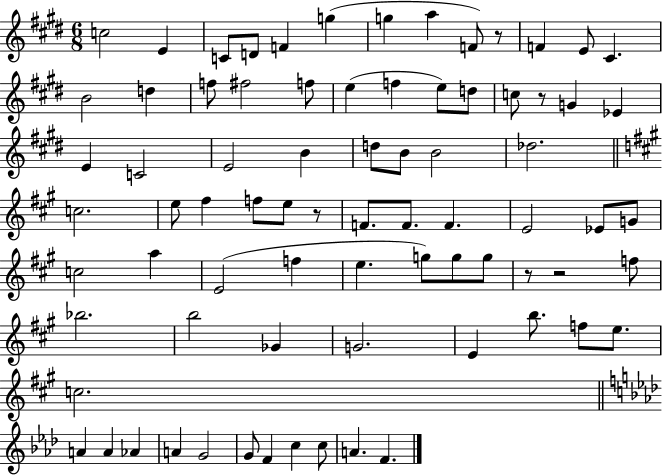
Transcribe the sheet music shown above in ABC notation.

X:1
T:
M:6/8
L:1/8
K:E
=c4 E2 | =C =D =F2 (=g2 | =g2 a2 =F) z | =F2 E C3 |
B4 =d2 | =f ^f4 =f | (e2 =f2 e) =d | =c z =G2 _E2 |
E2 =C4 | E4 B2 | =d B B4 | _d6 ||
K:A
=c6 | e f2 =f e z | =F3/2 =F3/2 =F3 | E4 _E =G |
=c4 a2 | (E4 =f2 | e3 =g) =g =g | z z4 =f |
_b6 | b4 _G2 | =G6 | E2 b3/2 =f e3/2 |
=c6 ||
K:Ab
=A2 =A2 _A2 | =A2 G4 | G F2 c2 c | =A3 F3 |]